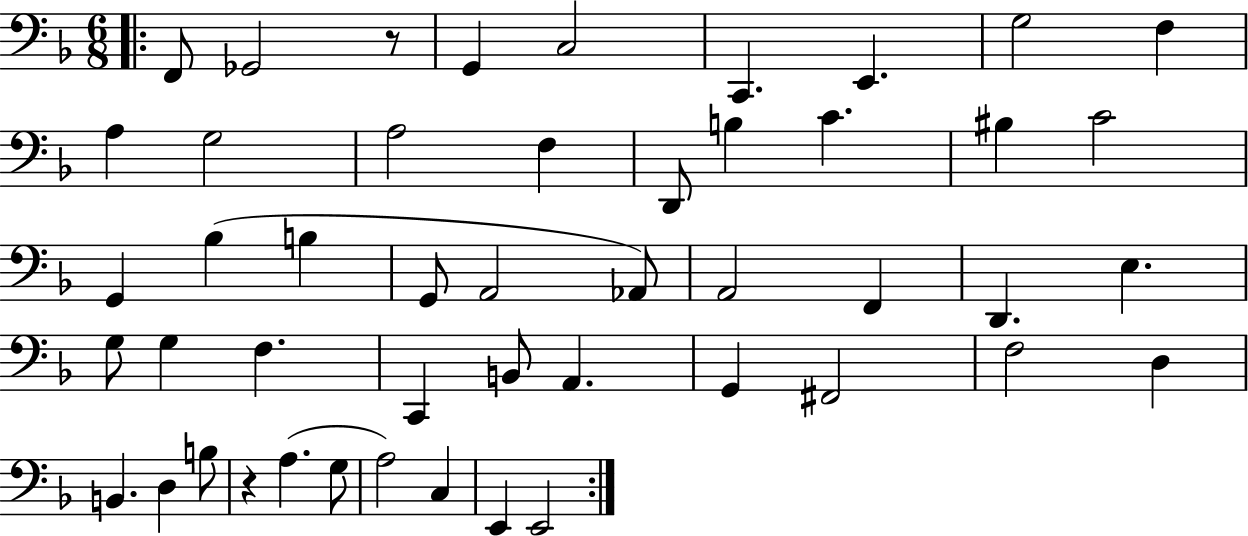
{
  \clef bass
  \numericTimeSignature
  \time 6/8
  \key f \major
  \repeat volta 2 { \bar ".|:" f,8 ges,2 r8 | g,4 c2 | c,4. e,4. | g2 f4 | \break a4 g2 | a2 f4 | d,8 b4 c'4. | bis4 c'2 | \break g,4 bes4( b4 | g,8 a,2 aes,8) | a,2 f,4 | d,4. e4. | \break g8 g4 f4. | c,4 b,8 a,4. | g,4 fis,2 | f2 d4 | \break b,4. d4 b8 | r4 a4.( g8 | a2) c4 | e,4 e,2 | \break }
}